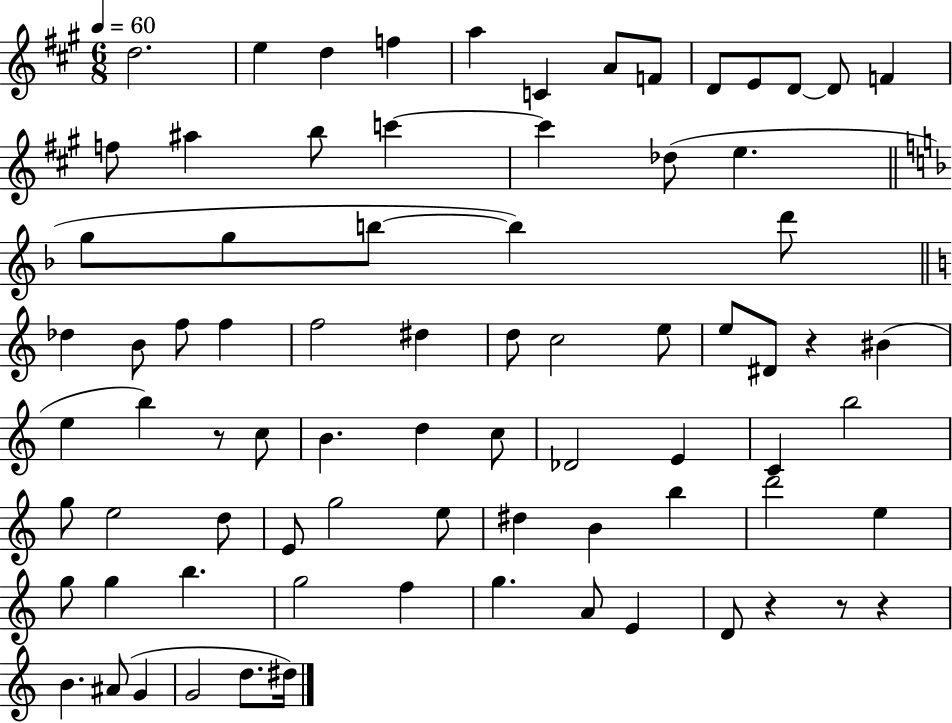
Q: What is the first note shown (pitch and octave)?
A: D5